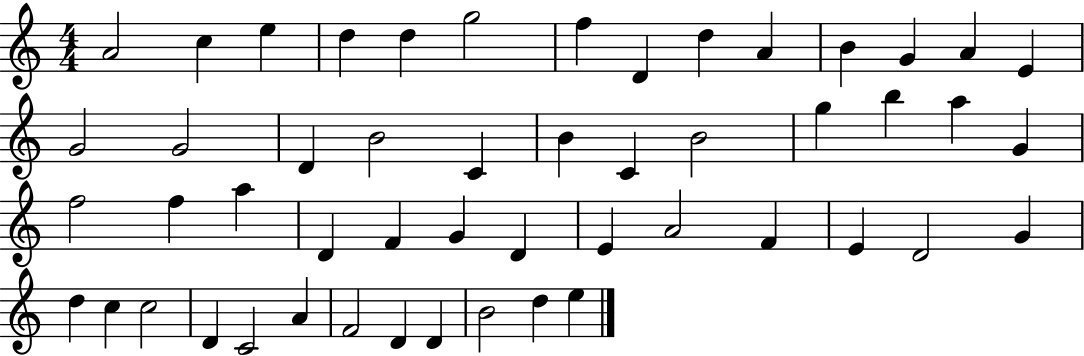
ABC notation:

X:1
T:
M:4/4
L:1/8
K:C
A4 c2 e2 | d2 d2 g4 | f2 D2 d2 A2 | B2 G2 A2 E2 |
G4 G4 | D2 B4 C2 | B2 C2 B4 | g2 b2 a2 G2 |
f4 f2 a2 | D2 F2 G2 D2 | E2 A4 F2 | E2 D4 G2 |
d2 c2 c4 | D2 C4 A2 | F4 D2 D2 | B4 d2 e2 |]